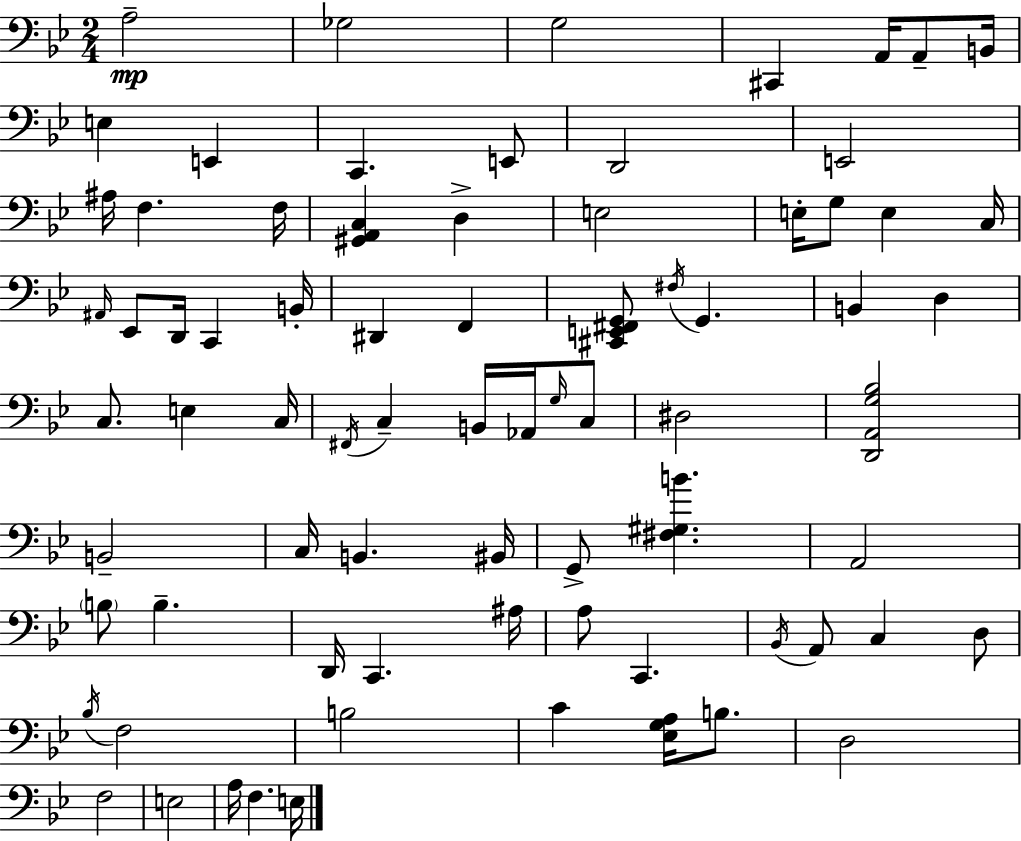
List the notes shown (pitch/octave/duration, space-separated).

A3/h Gb3/h G3/h C#2/q A2/s A2/e B2/s E3/q E2/q C2/q. E2/e D2/h E2/h A#3/s F3/q. F3/s [G#2,A2,C3]/q D3/q E3/h E3/s G3/e E3/q C3/s {A#2/s} Eb2/e D2/s C2/q B2/s D#2/q F2/q [C#2,E2,F#2,G2]/e {F#3/s} G2/q. B2/q D3/q C3/e. E3/q C3/s {F#2/s} C3/q B2/s Ab2/s {G3/s} C3/e D#3/h [D2,A2,G3,Bb3]/h B2/h C3/s B2/q. B#2/s G2/e [F#3,G#3,B4]/q. A2/h B3/e B3/q. D2/s C2/q. A#3/s A3/e C2/q. {Bb2/s} A2/e C3/q D3/e {Bb3/s} F3/h B3/h C4/q [Eb3,G3,A3]/s B3/e. D3/h F3/h E3/h A3/s F3/q. E3/s